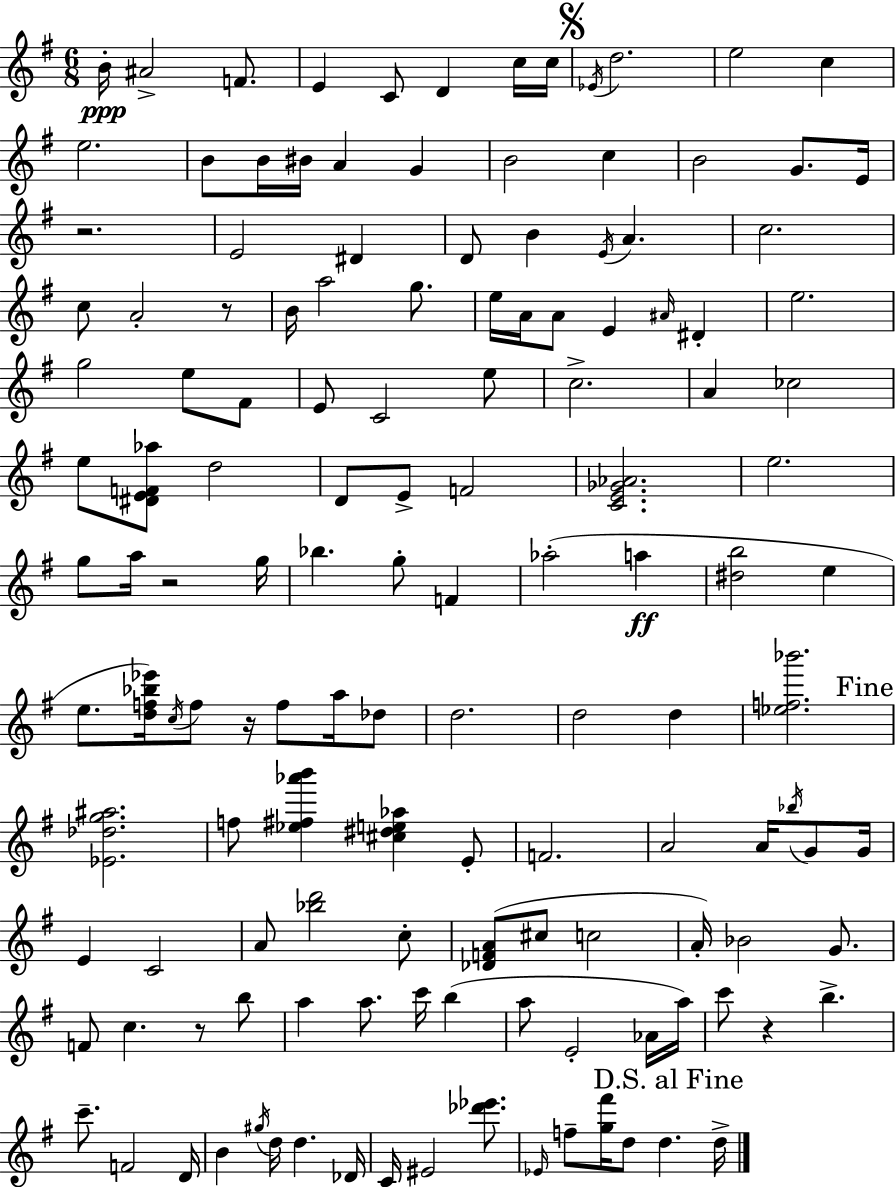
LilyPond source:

{
  \clef treble
  \numericTimeSignature
  \time 6/8
  \key e \minor
  b'16-.\ppp ais'2-> f'8. | e'4 c'8 d'4 c''16 c''16 | \mark \markup { \musicglyph "scripts.segno" } \acciaccatura { ees'16 } d''2. | e''2 c''4 | \break e''2. | b'8 b'16 bis'16 a'4 g'4 | b'2 c''4 | b'2 g'8. e'16 | \break r2. | e'2 dis'4 | d'8 b'4 \acciaccatura { e'16 } a'4. | c''2. | \break c''8 a'2-. r8 | b'16 a''2 g''8. | e''16 a'16 a'8 e'4 \grace { ais'16 } dis'4-. | e''2. | \break g''2 e''8 fis'8 | e'8 c'2 e''8 | c''2.-> | a'4 ces''2 | \break e''8 <dis' e' f' aes''>8 d''2 | d'8 e'8-> f'2 | <c' e' ges' aes'>2. | e''2. | \break g''8 a''16 r2 g''16 | bes''4. g''8-. f'4 | aes''2-.( a''4\ff | <dis'' b''>2 e''4 | \break e''8. <d'' f'' bes'' ees'''>16) \acciaccatura { c''16 } f''8 r16 f''8 a''16 des''8 | d''2. | d''2 d''4 | <ees'' f'' bes'''>2. | \break \once \override Score.RehearsalMark.break-visibility = #begin-of-line-invisible \once \override Score.RehearsalMark.self-alignment-X = #RIGHT \mark "Fine" <ees' des'' g'' ais''>2. | f''8 <ees'' fis'' aes''' b'''>4 <cis'' dis'' e'' aes''>4 e'8-. | f'2. | a'2 a'16 \acciaccatura { bes''16 } g'8 g'16 | \break e'4 c'2 | a'8 <bes'' d'''>2 c''8-. | <des' f' a'>8( cis''8 c''2 | a'16-.) bes'2 g'8. | \break f'8 c''4. r8 b''8 | a''4 a''8. c'''16 b''4( | a''8 e'2-. aes'16 a''16) | c'''8 r4 b''4.-> | \break c'''8.-- f'2 d'16 | b'4 \acciaccatura { gis''16 } d''16 d''4. des'16 | c'16 eis'2 <des''' ees'''>8. | \grace { ees'16 } f''8-- <g'' fis'''>16 d''8 d''4. d''16-> | \break \once \override Score.RehearsalMark.break-visibility = #begin-of-line-invisible \once \override Score.RehearsalMark.self-alignment-X = #RIGHT \mark "D.S. al Fine" \bar "|."
}